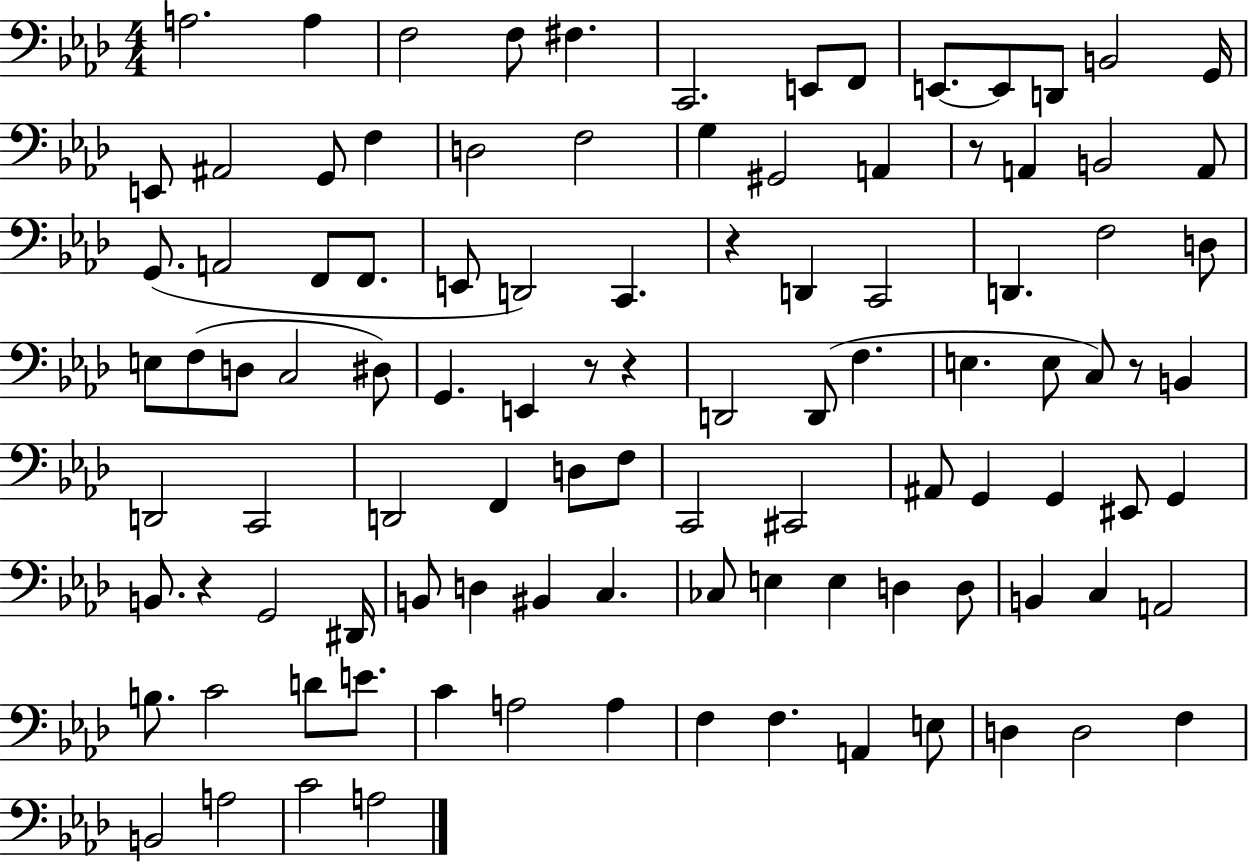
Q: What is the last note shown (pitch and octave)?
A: A3